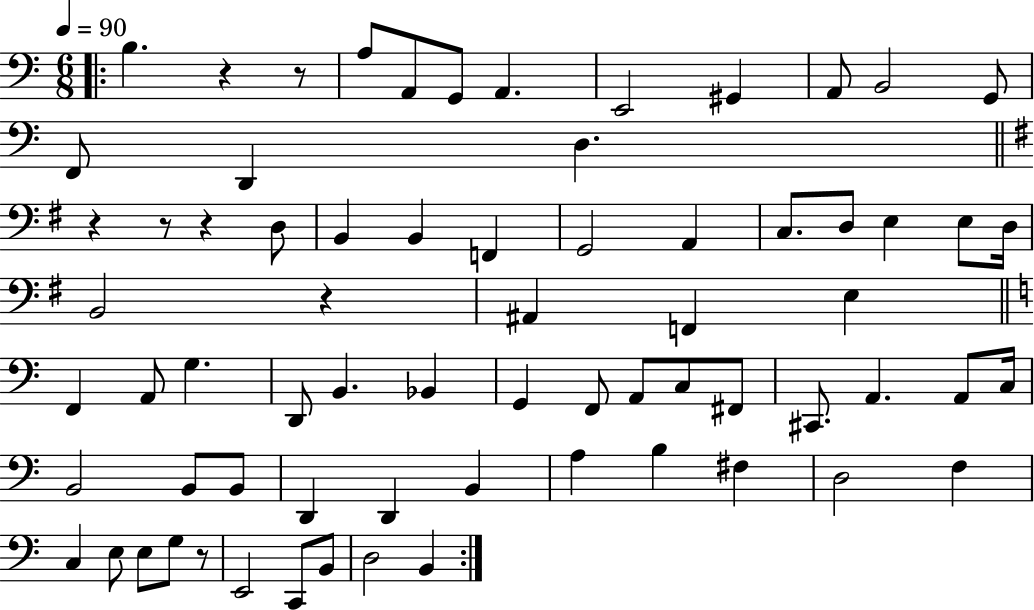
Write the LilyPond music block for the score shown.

{
  \clef bass
  \numericTimeSignature
  \time 6/8
  \key c \major
  \tempo 4 = 90
  \repeat volta 2 { \bar ".|:" b4. r4 r8 | a8 a,8 g,8 a,4. | e,2 gis,4 | a,8 b,2 g,8 | \break f,8 d,4 d4. | \bar "||" \break \key g \major r4 r8 r4 d8 | b,4 b,4 f,4 | g,2 a,4 | c8. d8 e4 e8 d16 | \break b,2 r4 | ais,4 f,4 e4 | \bar "||" \break \key c \major f,4 a,8 g4. | d,8 b,4. bes,4 | g,4 f,8 a,8 c8 fis,8 | cis,8. a,4. a,8 c16 | \break b,2 b,8 b,8 | d,4 d,4 b,4 | a4 b4 fis4 | d2 f4 | \break c4 e8 e8 g8 r8 | e,2 c,8 b,8 | d2 b,4 | }
}